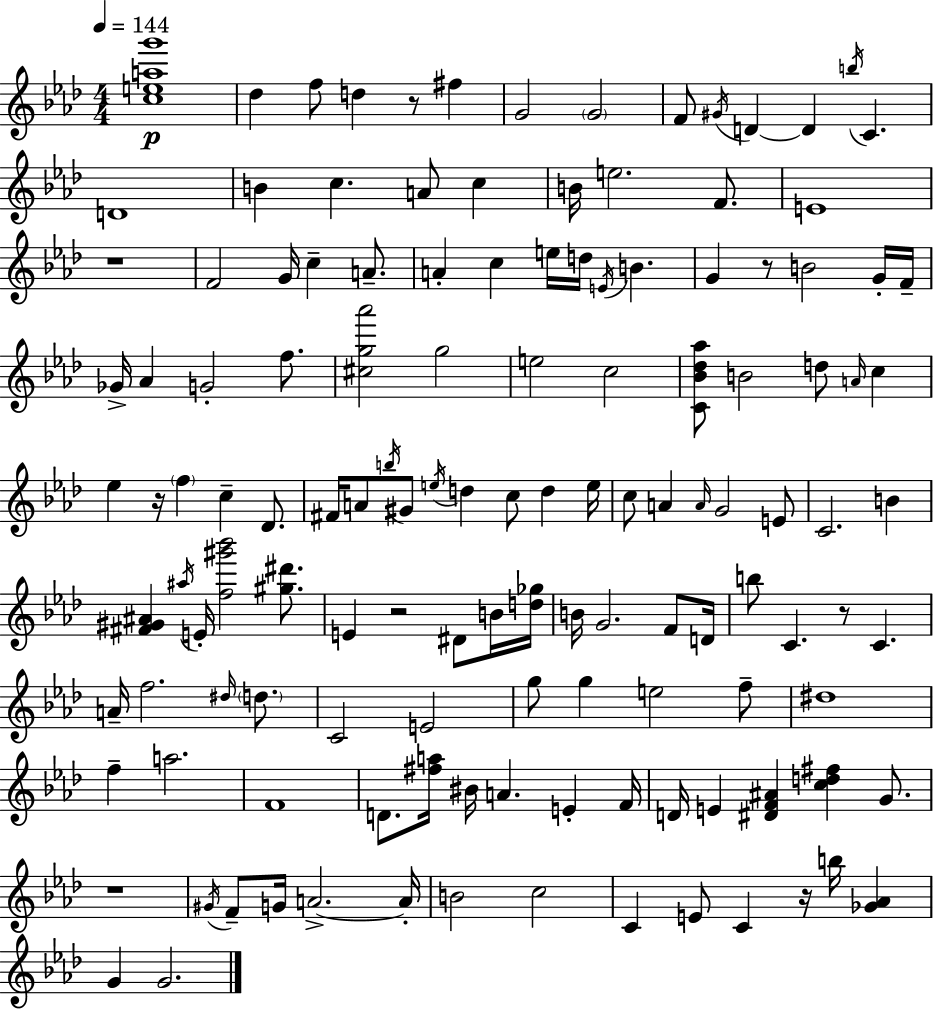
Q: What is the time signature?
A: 4/4